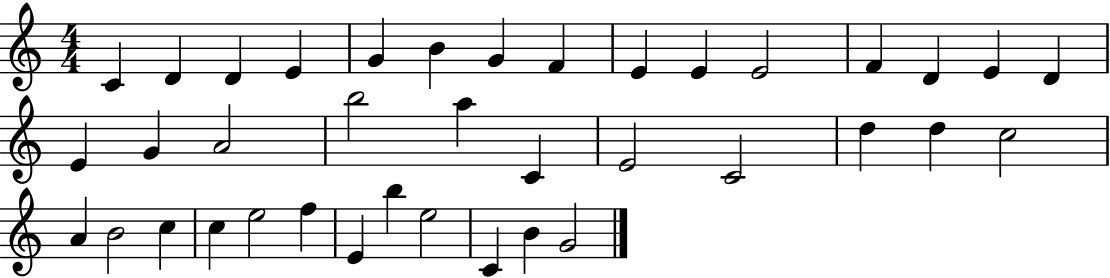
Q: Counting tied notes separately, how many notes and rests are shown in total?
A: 38